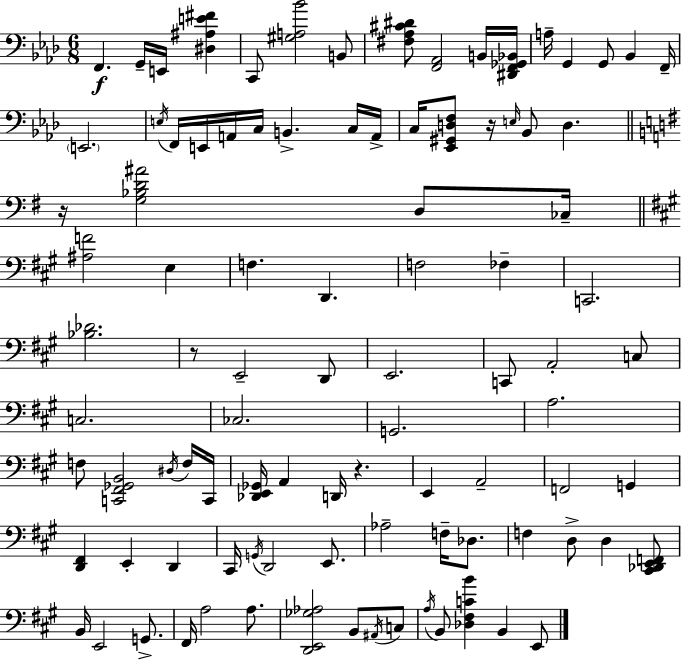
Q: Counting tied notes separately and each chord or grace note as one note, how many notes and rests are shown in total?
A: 96